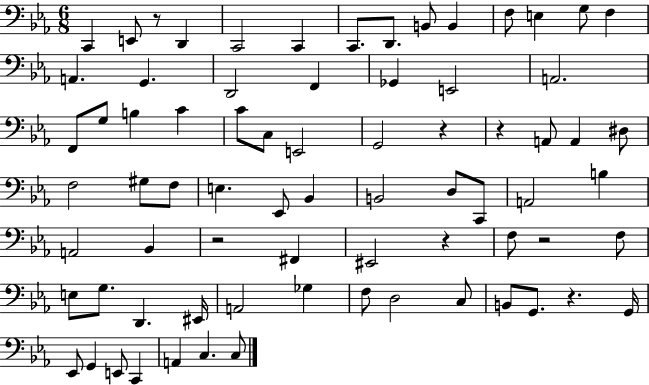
{
  \clef bass
  \numericTimeSignature
  \time 6/8
  \key ees \major
  c,4 e,8 r8 d,4 | c,2 c,4 | c,8. d,8. b,8 b,4 | f8 e4 g8 f4 | \break a,4. g,4. | d,2 f,4 | ges,4 e,2 | a,2. | \break f,8 g8 b4 c'4 | c'8 c8 e,2 | g,2 r4 | r4 a,8 a,4 dis8 | \break f2 gis8 f8 | e4. ees,8 bes,4 | b,2 d8 c,8 | a,2 b4 | \break a,2 bes,4 | r2 fis,4 | eis,2 r4 | f8 r2 f8 | \break e8 g8. d,4. eis,16 | a,2 ges4 | f8 d2 c8 | b,8 g,8. r4. g,16 | \break ees,8 g,4 e,8 c,4 | a,4 c4. c8 | \bar "|."
}